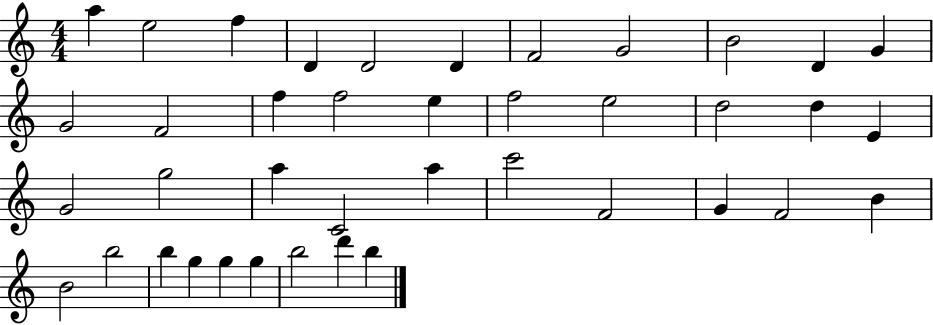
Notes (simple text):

A5/q E5/h F5/q D4/q D4/h D4/q F4/h G4/h B4/h D4/q G4/q G4/h F4/h F5/q F5/h E5/q F5/h E5/h D5/h D5/q E4/q G4/h G5/h A5/q C4/h A5/q C6/h F4/h G4/q F4/h B4/q B4/h B5/h B5/q G5/q G5/q G5/q B5/h D6/q B5/q